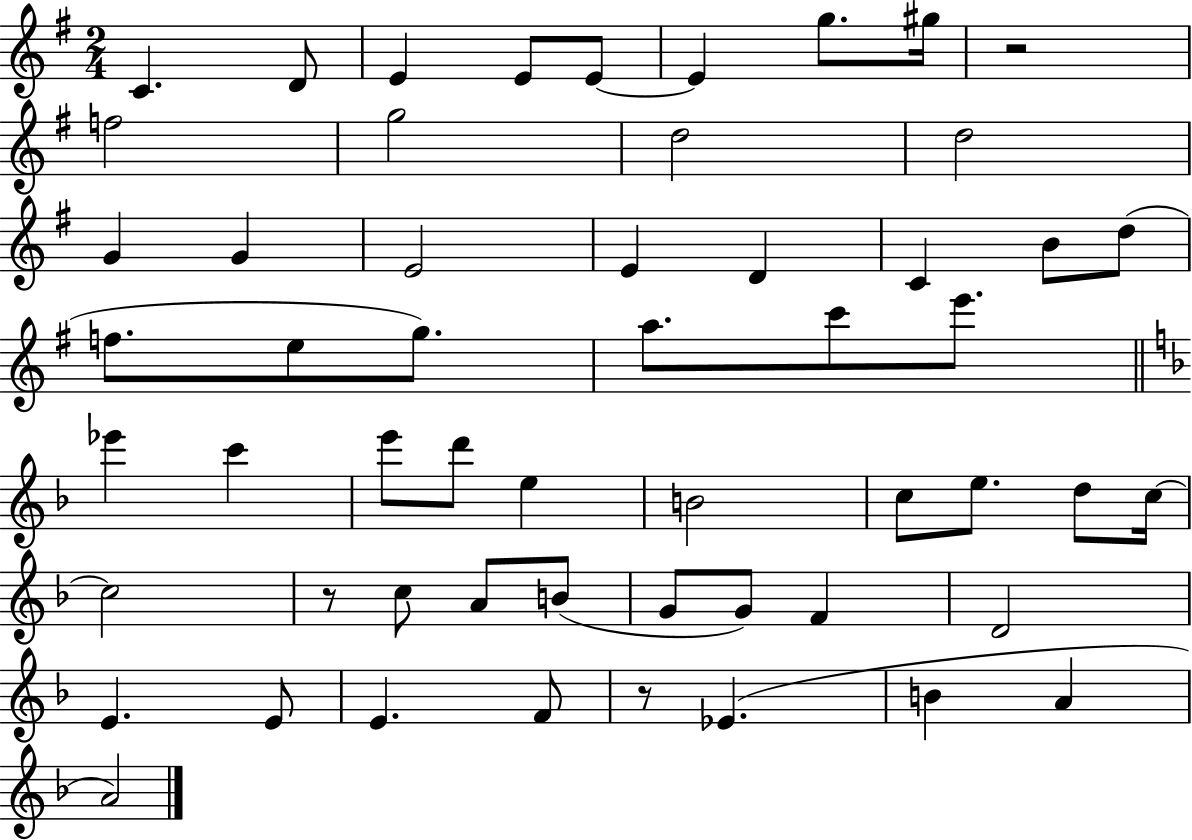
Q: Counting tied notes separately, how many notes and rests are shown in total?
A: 55